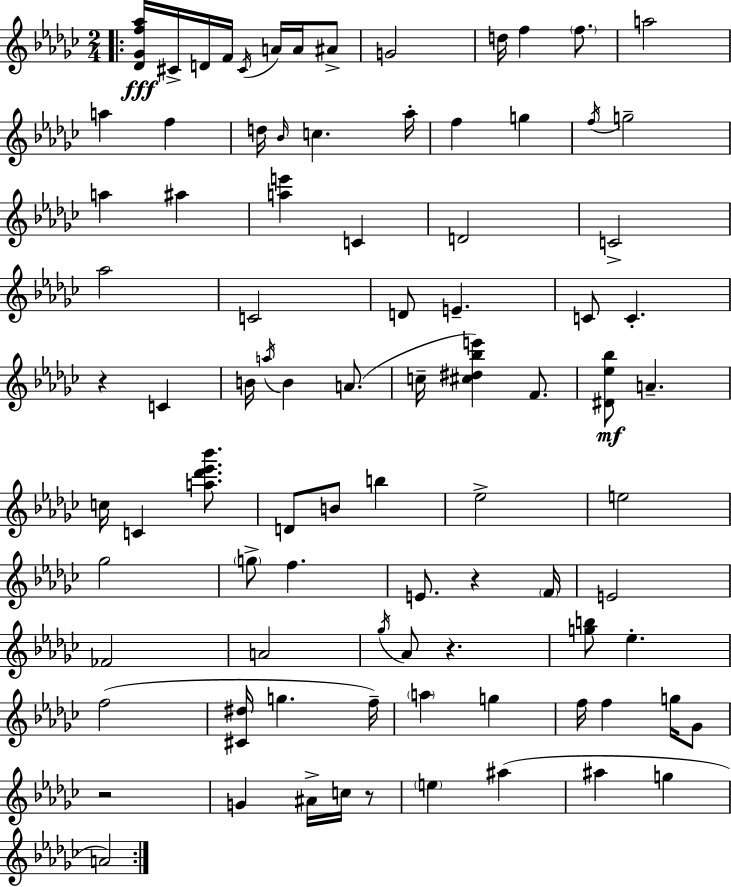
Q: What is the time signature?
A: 2/4